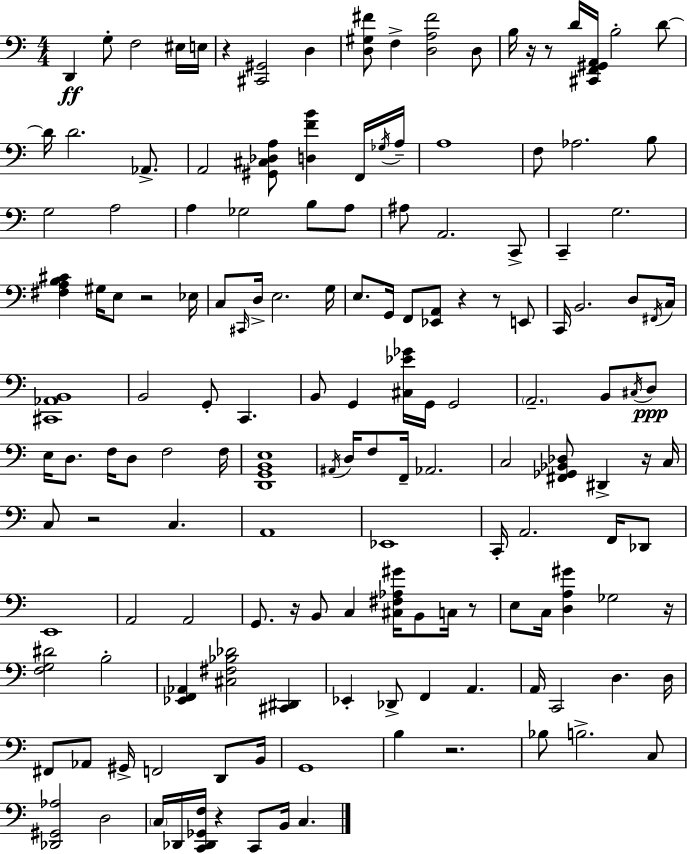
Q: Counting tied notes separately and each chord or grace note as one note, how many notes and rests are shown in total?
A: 154